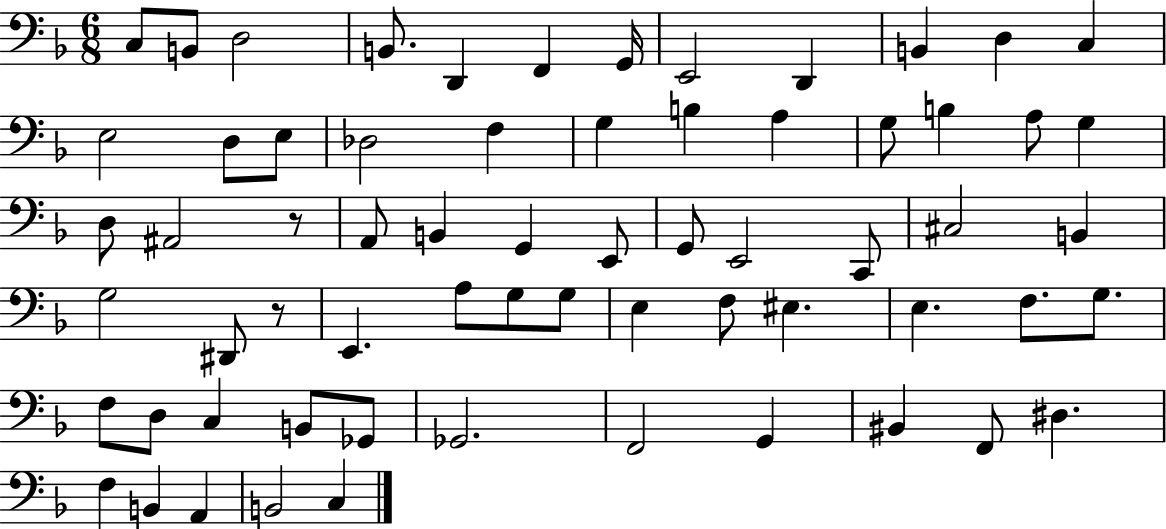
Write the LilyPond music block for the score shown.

{
  \clef bass
  \numericTimeSignature
  \time 6/8
  \key f \major
  c8 b,8 d2 | b,8. d,4 f,4 g,16 | e,2 d,4 | b,4 d4 c4 | \break e2 d8 e8 | des2 f4 | g4 b4 a4 | g8 b4 a8 g4 | \break d8 ais,2 r8 | a,8 b,4 g,4 e,8 | g,8 e,2 c,8 | cis2 b,4 | \break g2 dis,8 r8 | e,4. a8 g8 g8 | e4 f8 eis4. | e4. f8. g8. | \break f8 d8 c4 b,8 ges,8 | ges,2. | f,2 g,4 | bis,4 f,8 dis4. | \break f4 b,4 a,4 | b,2 c4 | \bar "|."
}